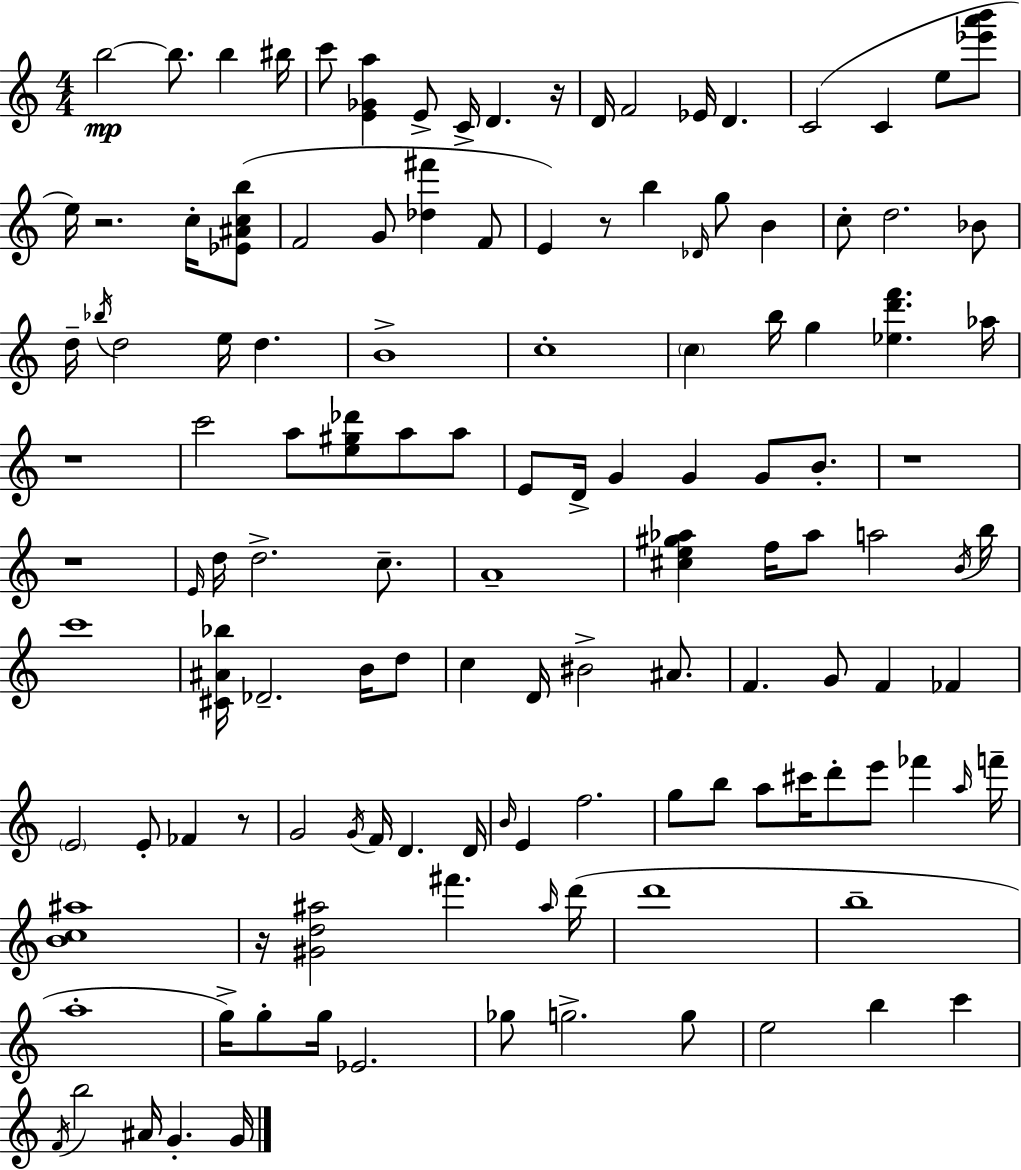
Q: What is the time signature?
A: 4/4